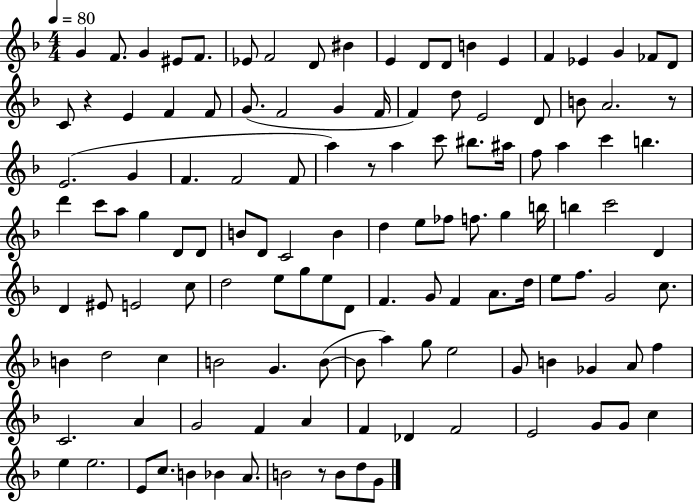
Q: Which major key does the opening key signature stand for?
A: F major